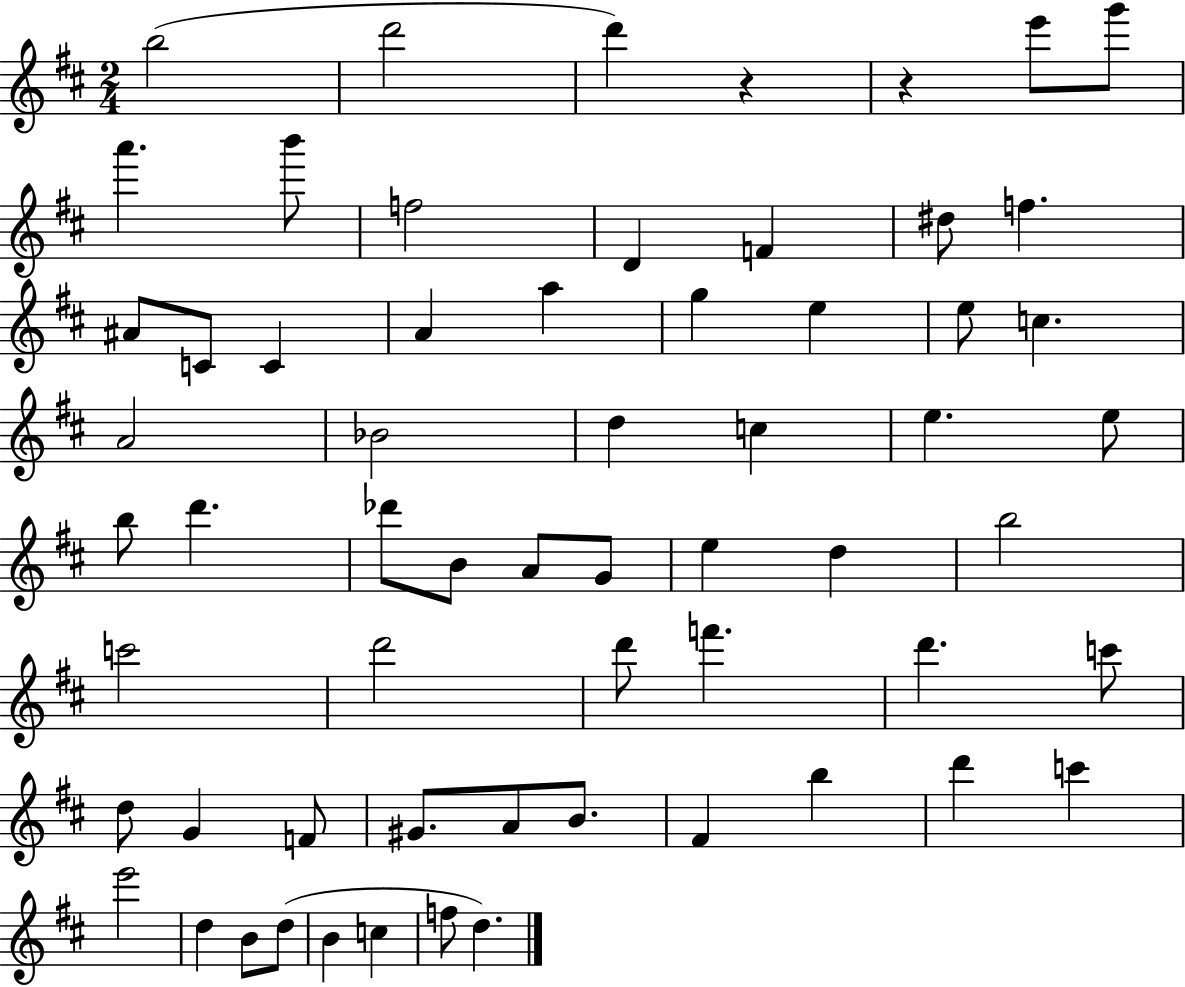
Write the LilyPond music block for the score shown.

{
  \clef treble
  \numericTimeSignature
  \time 2/4
  \key d \major
  b''2( | d'''2 | d'''4) r4 | r4 e'''8 g'''8 | \break a'''4. b'''8 | f''2 | d'4 f'4 | dis''8 f''4. | \break ais'8 c'8 c'4 | a'4 a''4 | g''4 e''4 | e''8 c''4. | \break a'2 | bes'2 | d''4 c''4 | e''4. e''8 | \break b''8 d'''4. | des'''8 b'8 a'8 g'8 | e''4 d''4 | b''2 | \break c'''2 | d'''2 | d'''8 f'''4. | d'''4. c'''8 | \break d''8 g'4 f'8 | gis'8. a'8 b'8. | fis'4 b''4 | d'''4 c'''4 | \break e'''2 | d''4 b'8 d''8( | b'4 c''4 | f''8 d''4.) | \break \bar "|."
}